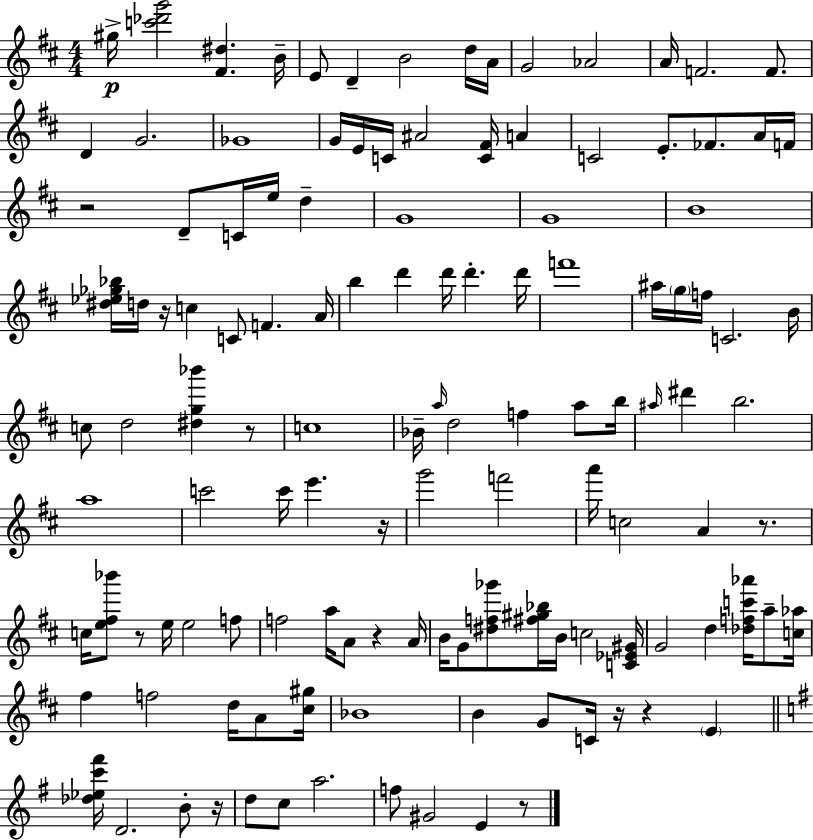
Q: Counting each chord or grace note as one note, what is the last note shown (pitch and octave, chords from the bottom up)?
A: E4